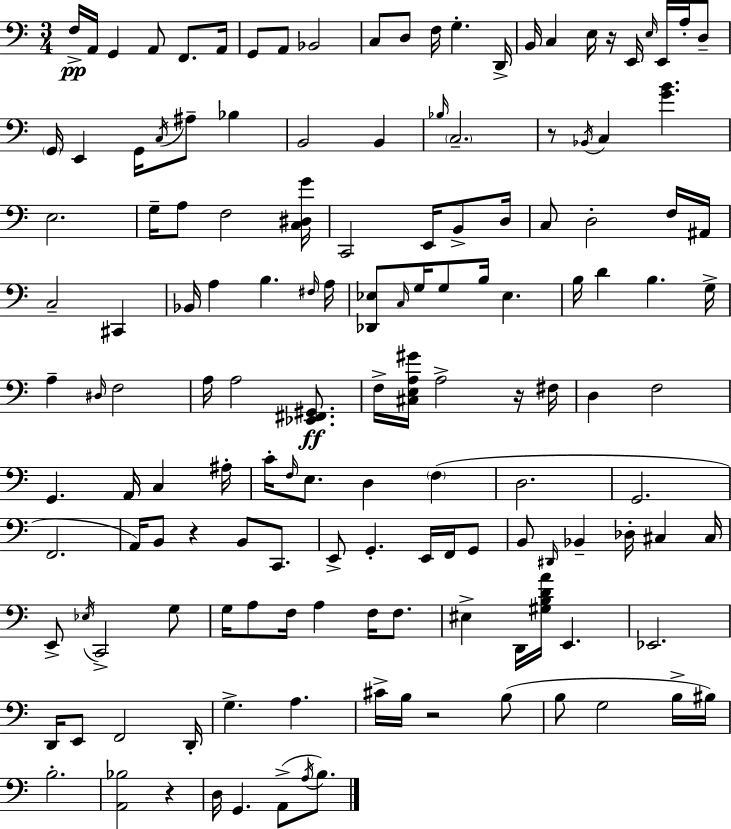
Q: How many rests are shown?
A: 6